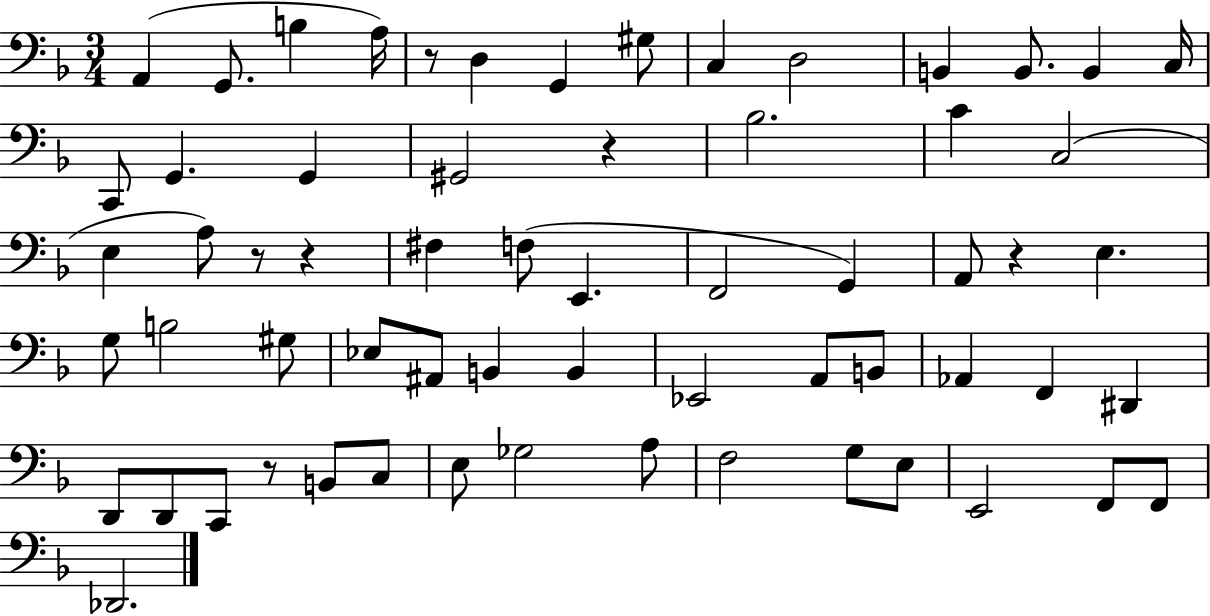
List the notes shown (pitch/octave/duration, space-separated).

A2/q G2/e. B3/q A3/s R/e D3/q G2/q G#3/e C3/q D3/h B2/q B2/e. B2/q C3/s C2/e G2/q. G2/q G#2/h R/q Bb3/h. C4/q C3/h E3/q A3/e R/e R/q F#3/q F3/e E2/q. F2/h G2/q A2/e R/q E3/q. G3/e B3/h G#3/e Eb3/e A#2/e B2/q B2/q Eb2/h A2/e B2/e Ab2/q F2/q D#2/q D2/e D2/e C2/e R/e B2/e C3/e E3/e Gb3/h A3/e F3/h G3/e E3/e E2/h F2/e F2/e Db2/h.